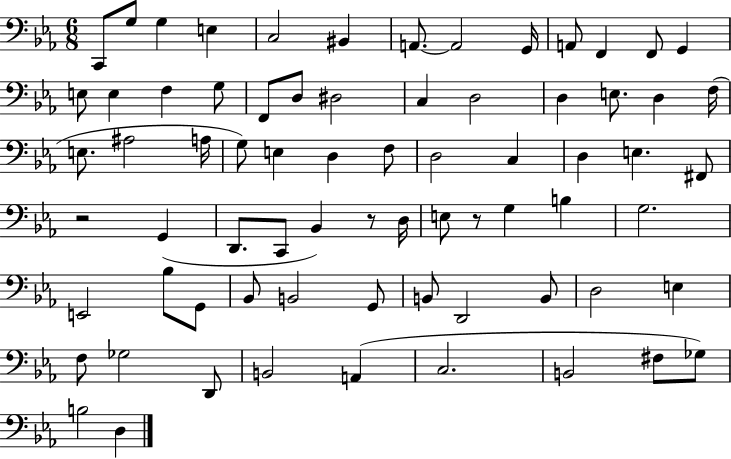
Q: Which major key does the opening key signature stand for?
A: Eb major